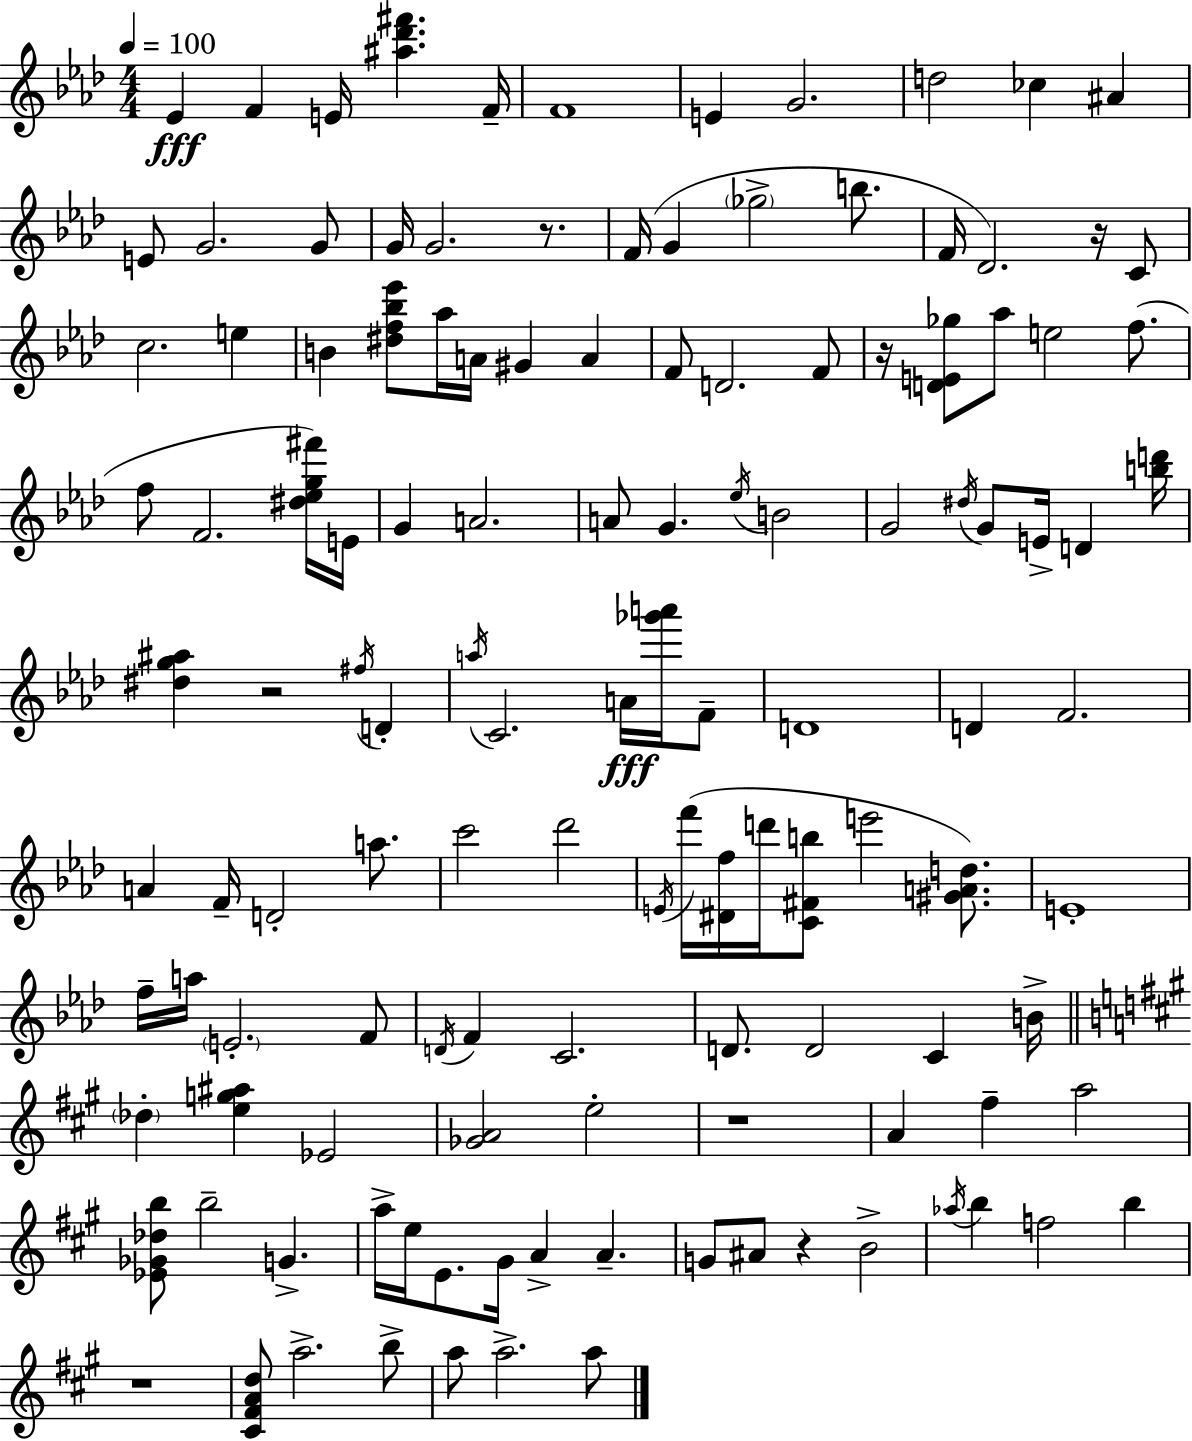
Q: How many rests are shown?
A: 7